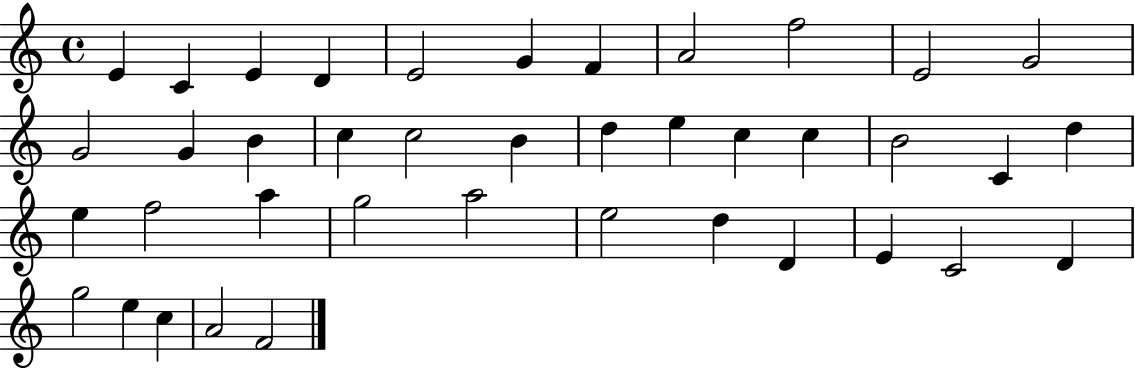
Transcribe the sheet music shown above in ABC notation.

X:1
T:
M:C
L:1/8
K:C
E2 C2 E2 D2 | E4 G2 F2 | A4 f4 | E4 G4 |
G4 G2 B2 | c2 c4 B2 | d2 e2 c2 c2 | B4 C2 d2 |
e2 f4 a2 | g4 a4 | e4 d2 D2 | E2 C4 D2 |
g4 e2 c2 | A4 F4 |]